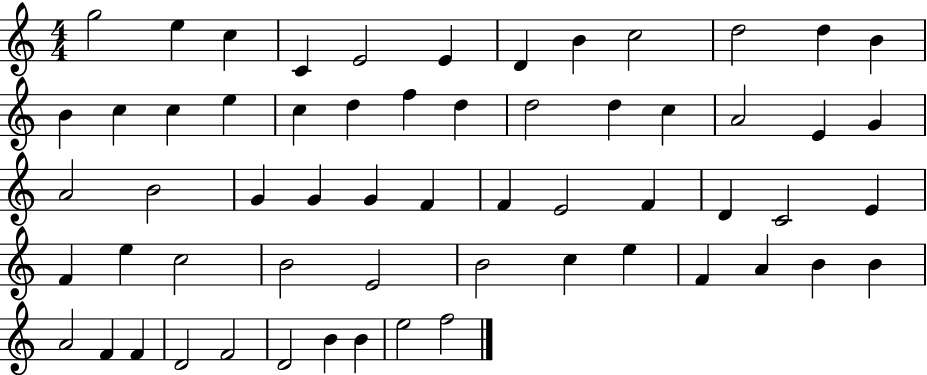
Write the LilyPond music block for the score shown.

{
  \clef treble
  \numericTimeSignature
  \time 4/4
  \key c \major
  g''2 e''4 c''4 | c'4 e'2 e'4 | d'4 b'4 c''2 | d''2 d''4 b'4 | \break b'4 c''4 c''4 e''4 | c''4 d''4 f''4 d''4 | d''2 d''4 c''4 | a'2 e'4 g'4 | \break a'2 b'2 | g'4 g'4 g'4 f'4 | f'4 e'2 f'4 | d'4 c'2 e'4 | \break f'4 e''4 c''2 | b'2 e'2 | b'2 c''4 e''4 | f'4 a'4 b'4 b'4 | \break a'2 f'4 f'4 | d'2 f'2 | d'2 b'4 b'4 | e''2 f''2 | \break \bar "|."
}